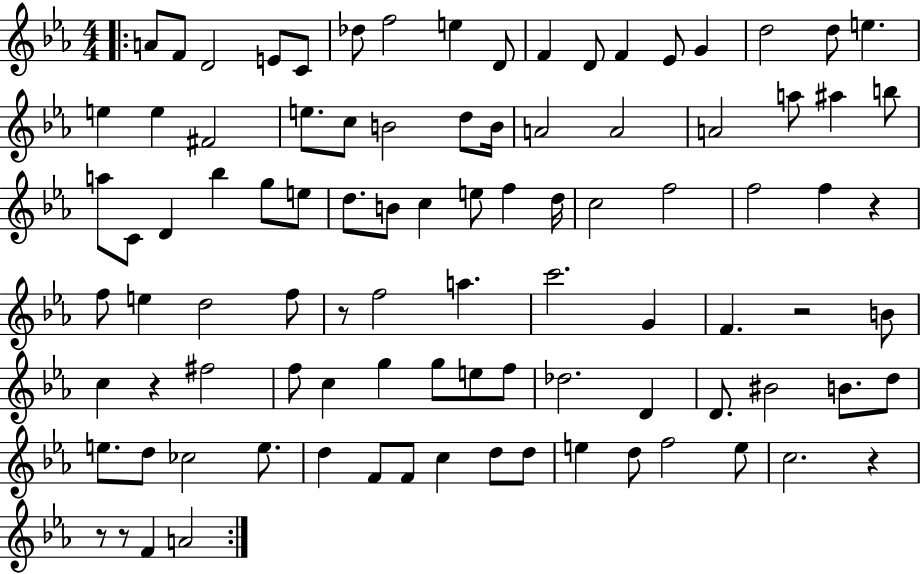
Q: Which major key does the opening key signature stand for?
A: Eb major